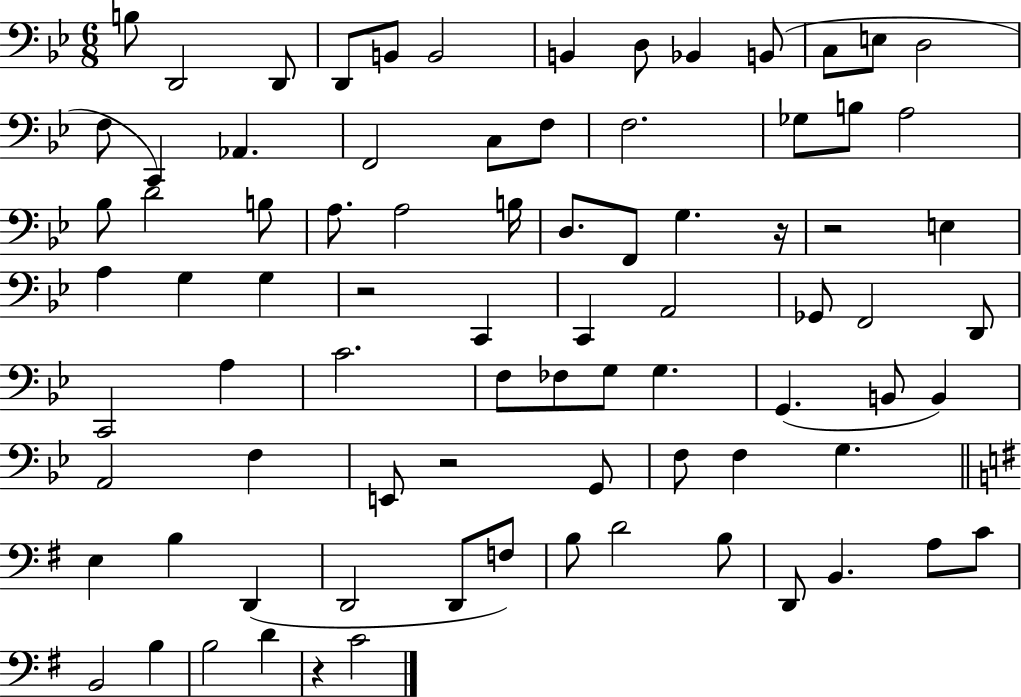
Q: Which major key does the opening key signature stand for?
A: Bb major